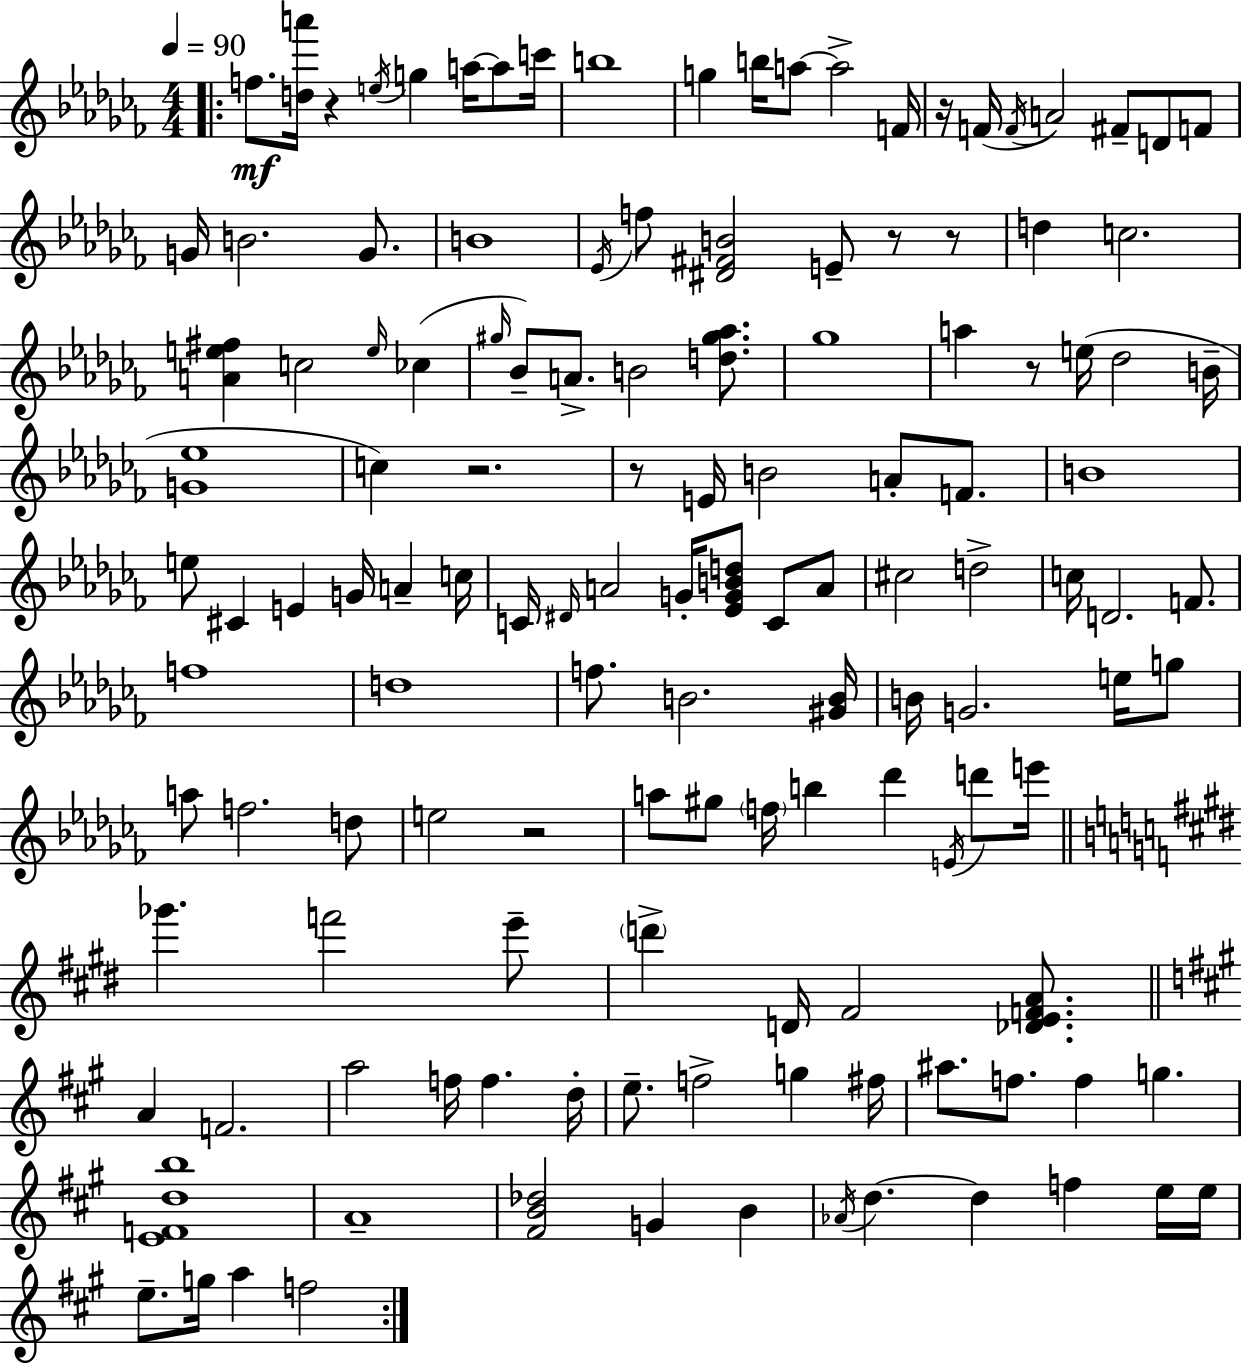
F5/e. [D5,A6]/s R/q {E5/s} G5/q A5/s A5/e C6/s B5/w G5/q B5/s A5/e A5/h F4/s R/s F4/s {F4/s} A4/h F#4/e D4/e F4/e G4/s B4/h. G4/e. B4/w {Eb4/s} F5/e [D#4,F#4,B4]/h E4/e R/e R/e D5/q C5/h. [A4,E5,F#5]/q C5/h {E5/s} Cb5/q {G#5/s} Bb4/e A4/e. B4/h [D5,G#5,Ab5]/e. Gb5/w A5/q R/e E5/s Db5/h B4/s [G4,Eb5]/w C5/q R/h. R/e E4/s B4/h A4/e F4/e. B4/w E5/e C#4/q E4/q G4/s A4/q C5/s C4/s {D#4/s} A4/h G4/s [Eb4,G4,B4,D5]/e C4/e A4/e C#5/h D5/h C5/s D4/h. F4/e. F5/w D5/w F5/e. B4/h. [G#4,B4]/s B4/s G4/h. E5/s G5/e A5/e F5/h. D5/e E5/h R/h A5/e G#5/e F5/s B5/q Db6/q {E4/s} D6/e E6/s Gb6/q. F6/h E6/e D6/q D4/s F#4/h [Db4,E4,F4,A4]/e. A4/q F4/h. A5/h F5/s F5/q. D5/s E5/e. F5/h G5/q F#5/s A#5/e. F5/e. F5/q G5/q. [E4,F4,D5,B5]/w A4/w [F#4,B4,Db5]/h G4/q B4/q {Ab4/s} D5/q. D5/q F5/q E5/s E5/s E5/e. G5/s A5/q F5/h